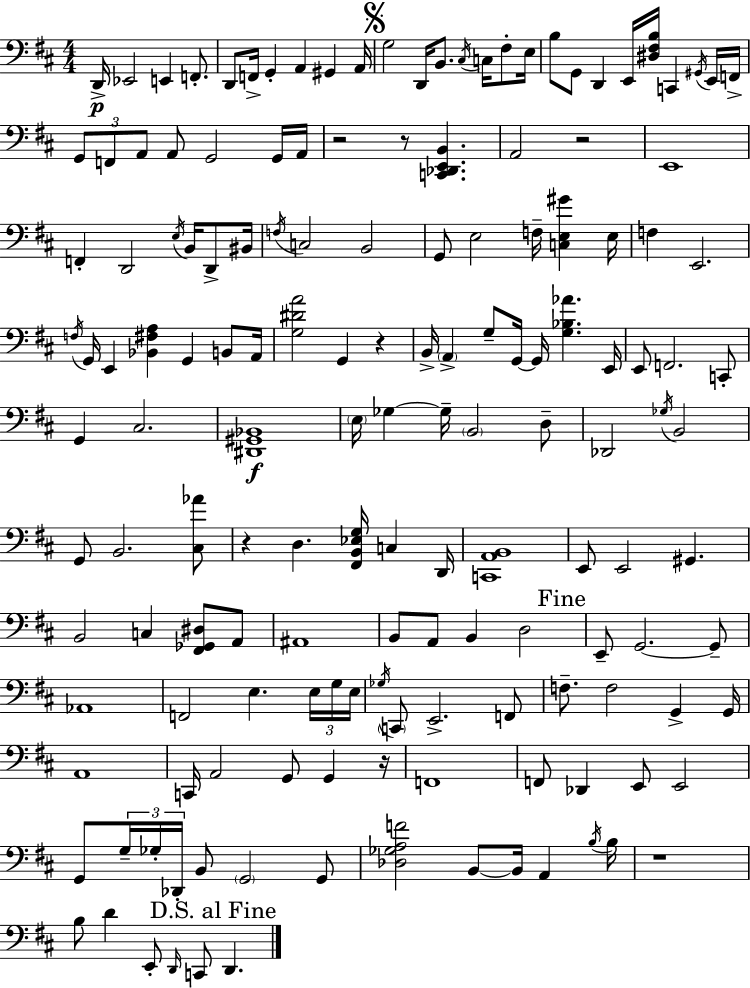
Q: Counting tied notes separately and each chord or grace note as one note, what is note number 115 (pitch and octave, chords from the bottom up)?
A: F2